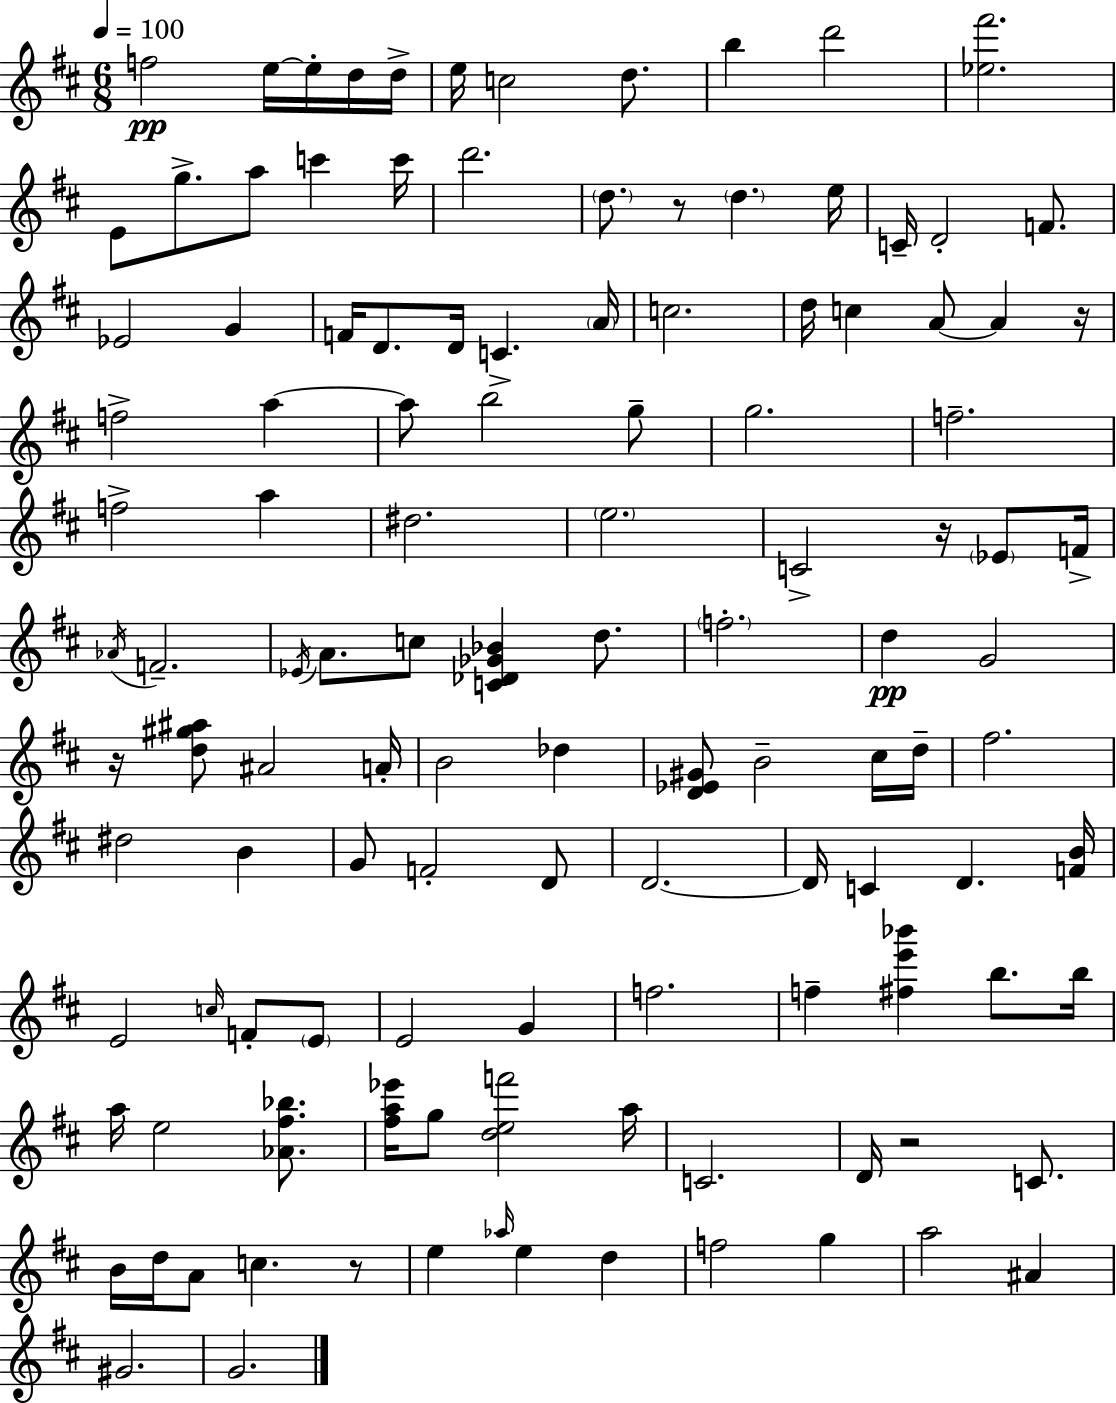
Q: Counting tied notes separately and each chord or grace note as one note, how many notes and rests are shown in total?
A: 120